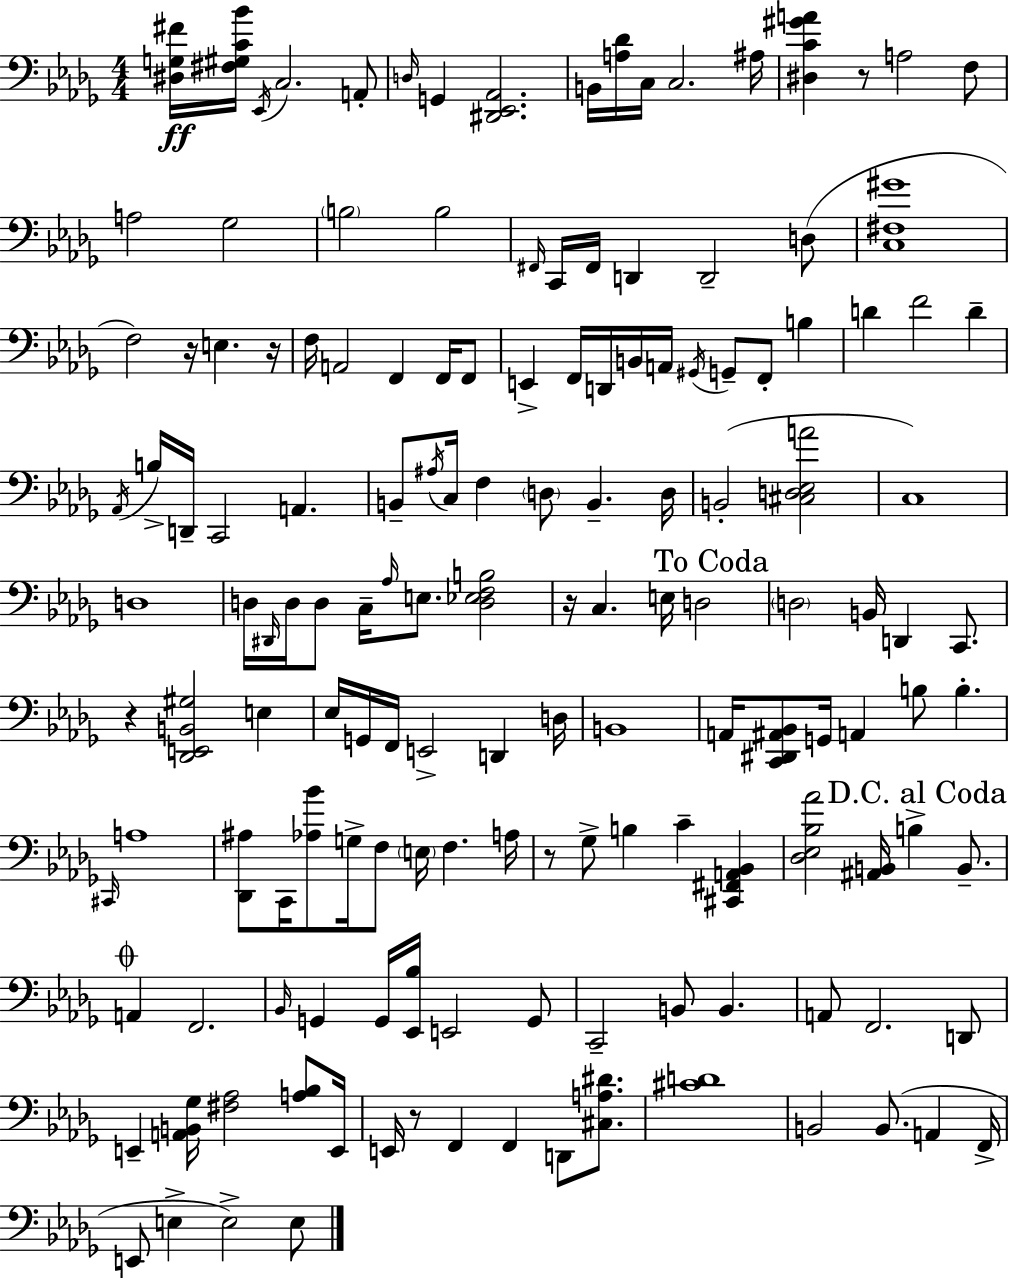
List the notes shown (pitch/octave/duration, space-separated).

[D#3,G3,F#4]/s [F#3,G#3,C4,Bb4]/s {Eb2/s} C3/h. A2/e {D3/s} G2/q [D#2,Eb2,Ab2]/h. B2/s [A3,Db4]/s C3/s C3/h. A#3/s [D#3,C4,G#4,A4]/q R/e A3/h F3/e A3/h Gb3/h B3/h B3/h {F#2/s} C2/s F#2/s D2/q D2/h D3/e [C3,F#3,G#4]/w F3/h R/s E3/q. R/s F3/s A2/h F2/q F2/s F2/e E2/q F2/s D2/s B2/s A2/s {G#2/s} G2/e F2/e B3/q D4/q F4/h D4/q {Ab2/s} B3/s D2/s C2/h A2/q. B2/e {A#3/s} C3/s F3/q D3/e B2/q. D3/s B2/h [C#3,D3,Eb3,A4]/h C3/w D3/w D3/s {D#2/s} D3/s D3/e C3/s {Ab3/s} E3/e. [D3,Eb3,F3,B3]/h R/s C3/q. E3/s D3/h D3/h B2/s D2/q C2/e. R/q [Db2,E2,B2,G#3]/h E3/q Eb3/s G2/s F2/s E2/h D2/q D3/s B2/w A2/s [C2,D#2,A#2,Bb2]/e G2/s A2/q B3/e B3/q. {C#2/s} A3/w [Db2,A#3]/e C2/s [Ab3,Bb4]/e G3/s F3/e E3/s F3/q. A3/s R/e Gb3/e B3/q C4/q [C#2,F#2,A2,Bb2]/q [Db3,Eb3,Bb3,Ab4]/h [A#2,B2]/s B3/q B2/e. A2/q F2/h. {Bb2/s} G2/q G2/s [Eb2,Bb3]/s E2/h G2/e C2/h B2/e B2/q. A2/e F2/h. D2/e E2/q [A2,B2,Gb3]/s [F#3,Ab3]/h [A3,Bb3]/e E2/s E2/s R/e F2/q F2/q D2/e [C#3,A3,D#4]/e. [C#4,D4]/w B2/h B2/e. A2/q F2/s E2/e E3/q E3/h E3/e